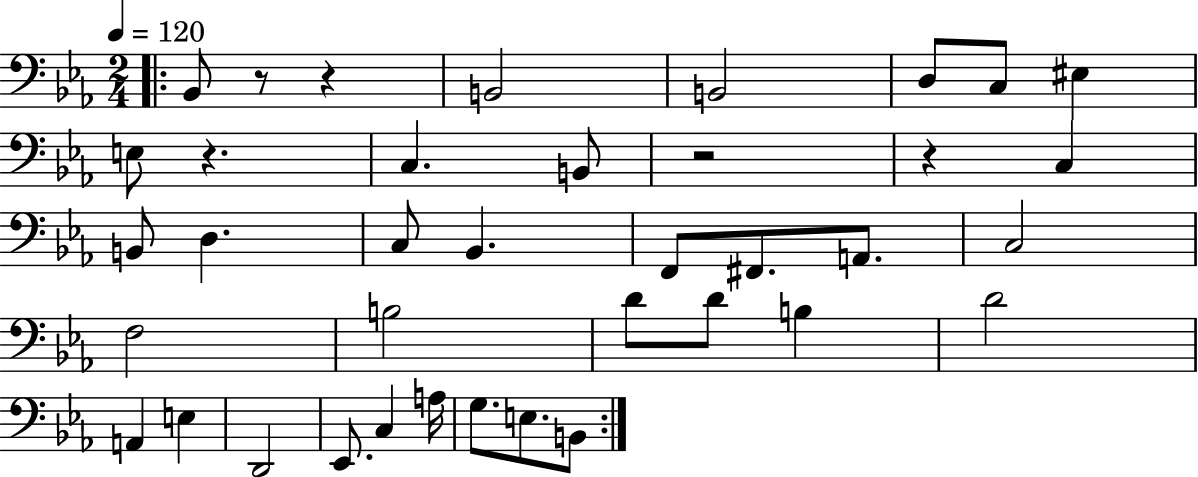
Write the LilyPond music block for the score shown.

{
  \clef bass
  \numericTimeSignature
  \time 2/4
  \key ees \major
  \tempo 4 = 120
  \repeat volta 2 { \bar ".|:" bes,8 r8 r4 | b,2 | b,2 | d8 c8 eis4 | \break e8 r4. | c4. b,8 | r2 | r4 c4 | \break b,8 d4. | c8 bes,4. | f,8 fis,8. a,8. | c2 | \break f2 | b2 | d'8 d'8 b4 | d'2 | \break a,4 e4 | d,2 | ees,8. c4 a16 | g8. e8. b,8 | \break }
}